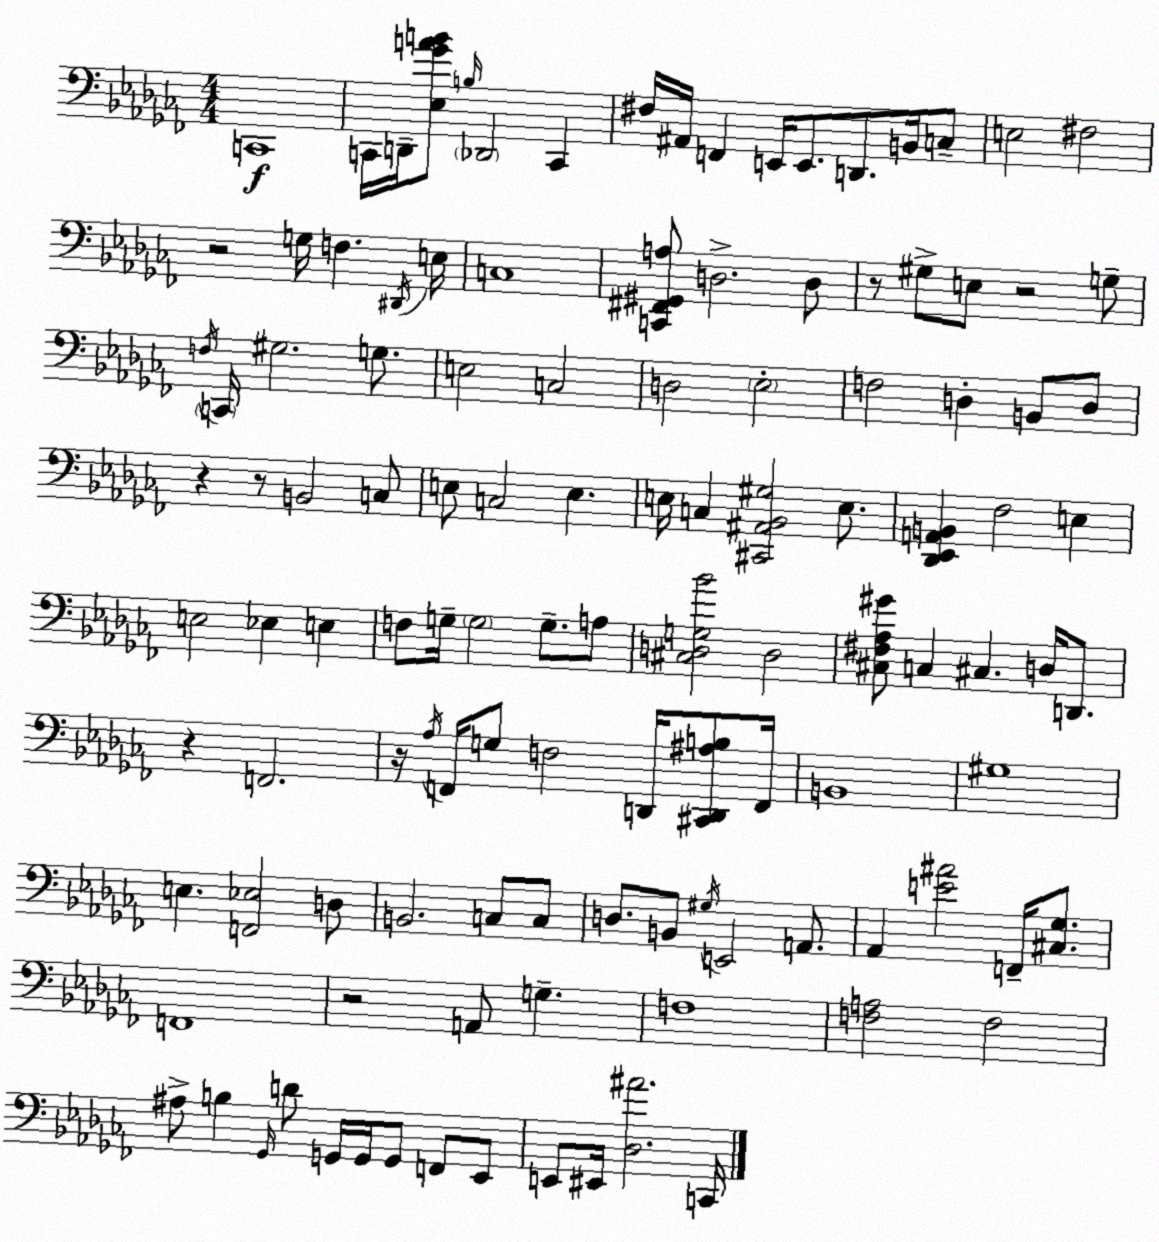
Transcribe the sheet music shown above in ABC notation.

X:1
T:
M:4/4
L:1/8
K:Abm clef=bass
!f!=C,,8 | =C,,/2 !tenuto!=D,,/2 [E,G=A=B] {=B,/2} _D,,4 =C,,2 | ^F,/2 ^A,,/2 =F,,2 =E,,/2 =E,,3/2 =D,,3/2 =B,,/2 !tenuto!=C, | =E,4 ^F,4 |
z4 =G,/2 =F,3 {/^D,,/2} =E,/2 | =C,8 | [=C,,^F,,^G,,=A,] !accent!=D,6 =D, | z !accent!^G, =E, z4 !tenuto!=G, |
{/=F,/2} =C,,/2 ^G,6 =G,3/2 | =E,4 =C,4 | =D,4 .E,4 | =F,4 .=D,2 =B,, =D, |
z2 z =B,,4 =C, | =E, =C,4 =E,3 | =E,/2 =C,2 [^C,,^A,,B,,^G,]4 =E,3/2 | [D,,E,,=A,,=B,,]2 F,4 =E,2 |
=E,4 _E,2 =E,2 | =F, !tenuto!=G,/2 =G,4 !tenuto!=G,3/2 =A, | [^C,=D,=G,B]4 =D,4 | [^C,^F,A,^G] =C,2 ^C,3 =D,/2 =D,,3/2 |
z2 =F,,6 | z/2 {/A,/2} =F,,/2 =G, =F,4 =D,,/2 [^C,,=D,,^A,=B,] =F,,/2 | =B,,8 | ^G,8 |
=E,3 [=F,,_E,]4 =D, | =B,,6 =C, =C, | =D,3/2 =B,, {/^G,/2} =E,,4 =A,,3/2 | A,,2 [=E^A]4 !tenuto!=F,,/2 [^C,G,]3/2 |
=F,,8 | z4 =A,, !tenuto!=G,3 | =F,8 | [=F,=A,]4 =F,4 |
!accent!^A, =B,2 {G,,/2} =D =G,,/2 =G,,/2 =G,, =F,, E,, | =E,, ^E,,/2 [D,^A]6 =C,,/2 |]